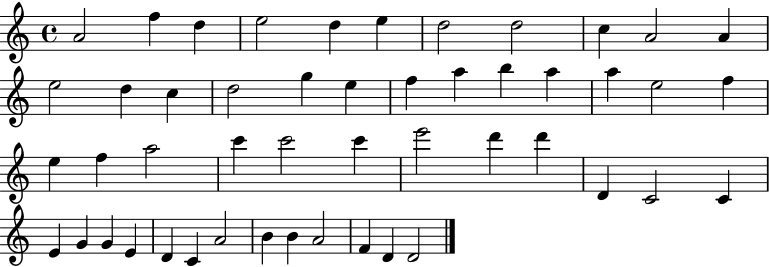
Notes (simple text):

A4/h F5/q D5/q E5/h D5/q E5/q D5/h D5/h C5/q A4/h A4/q E5/h D5/q C5/q D5/h G5/q E5/q F5/q A5/q B5/q A5/q A5/q E5/h F5/q E5/q F5/q A5/h C6/q C6/h C6/q E6/h D6/q D6/q D4/q C4/h C4/q E4/q G4/q G4/q E4/q D4/q C4/q A4/h B4/q B4/q A4/h F4/q D4/q D4/h